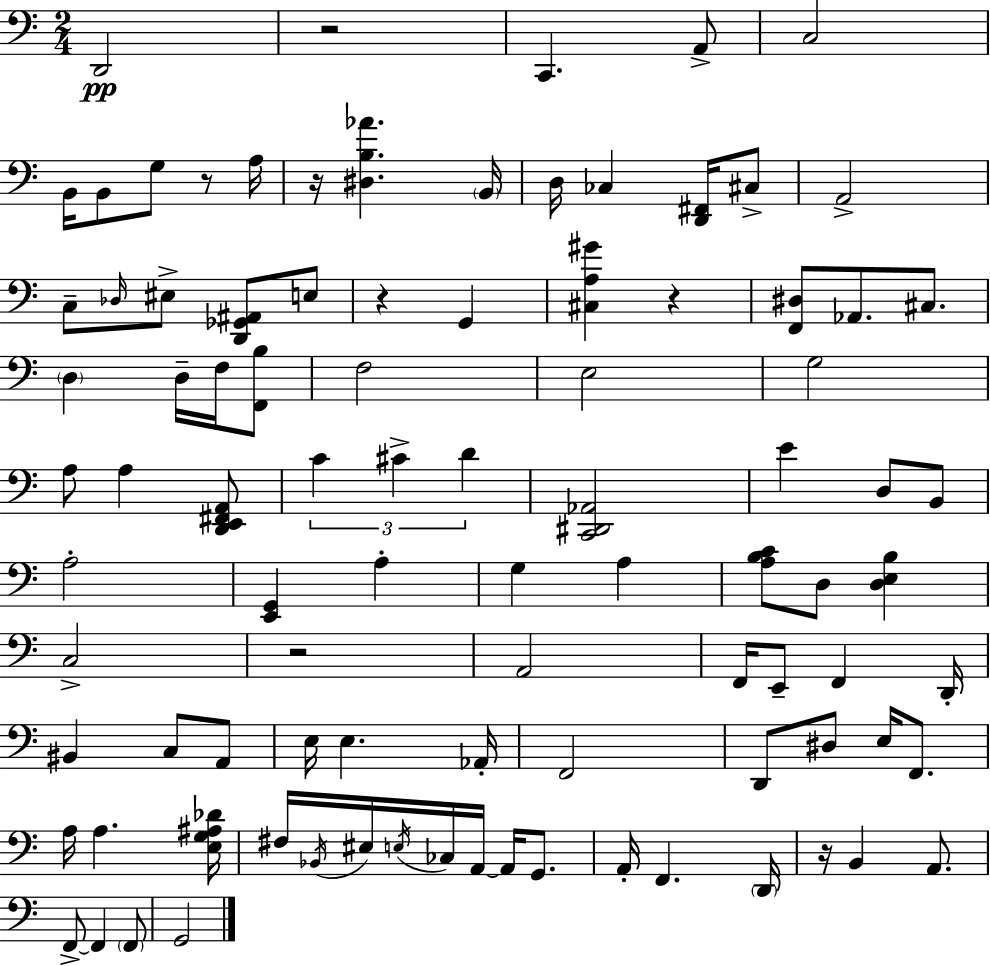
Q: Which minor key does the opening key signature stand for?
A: A minor